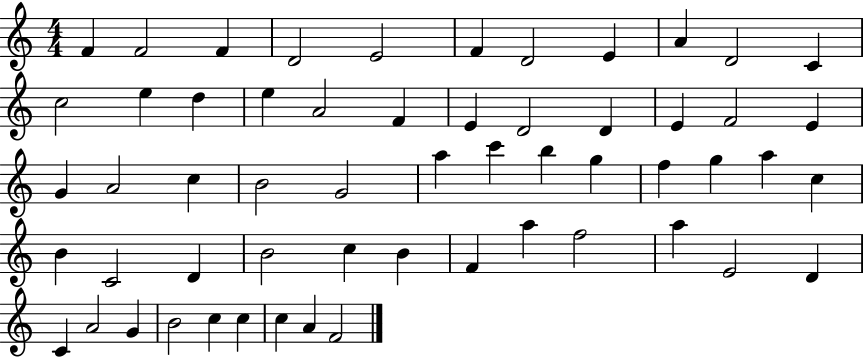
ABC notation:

X:1
T:
M:4/4
L:1/8
K:C
F2 F4 F2 | D4 E4 | F2 D4 E2 | A2 D4 C2 |
c4 e2 d2 | e2 A4 F2 | E2 D4 D2 | E2 F4 E2 |
G2 A4 c2 | B4 G4 | a2 c'2 b2 g2 | f2 g2 a2 c2 |
B2 C4 D2 | B4 c2 B2 | F2 a2 f4 | a2 E4 D2 |
C2 A4 G2 | B4 c2 c2 | c2 A2 F4 |]